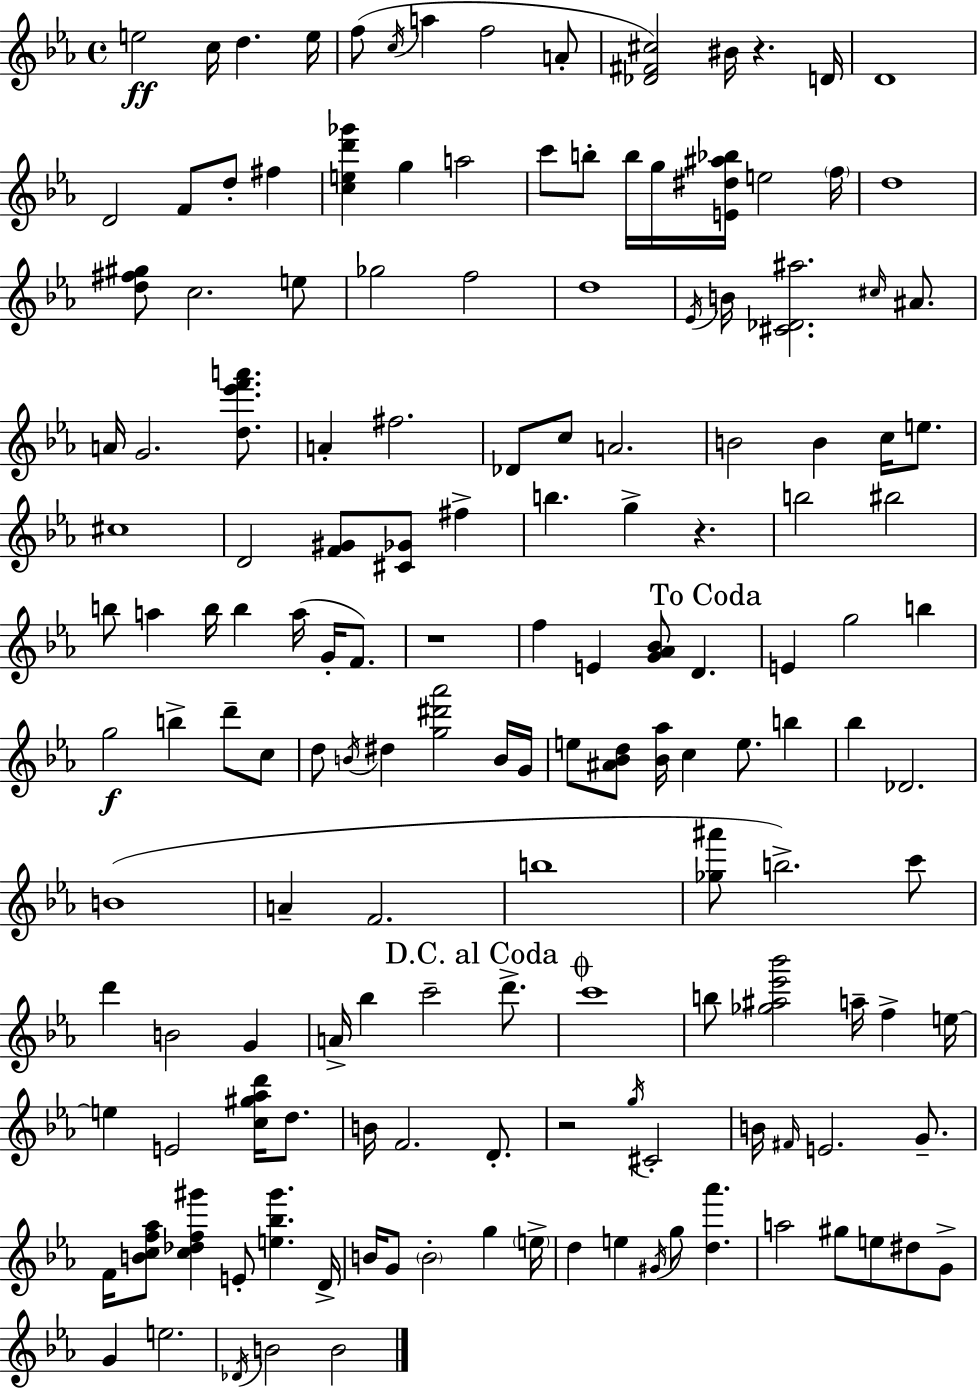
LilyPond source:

{
  \clef treble
  \time 4/4
  \defaultTimeSignature
  \key c \minor
  e''2\ff c''16 d''4. e''16 | f''8( \acciaccatura { c''16 } a''4 f''2 a'8-. | <des' fis' cis''>2) bis'16 r4. d'16 | d'1 | \break d'2 f'8 d''8-. fis''4 | <c'' e'' d''' ges'''>4 g''4 a''2 | c'''8 b''8-. b''16 g''16 <e' dis'' ais'' bes''>16 e''2 \parenthesize f''16 | d''1 | \break <d'' fis'' gis''>8 c''2. e''8 | ges''2 f''2 | d''1 | \acciaccatura { ees'16 } b'16 <cis' des' ais''>2. \grace { cis''16 } ais'8. | \break a'16 g'2. <d'' ees''' f''' a'''>8. | a'4-. fis''2. | des'8 c''8 a'2. | b'2 b'4 c''16 e''8. | \break cis''1 | d'2 <f' gis'>8 <cis' ges'>8 fis''4-> | b''4. g''4-> r4. | b''2 bis''2 | \break b''8 a''4 b''16 b''4 a''16( g'16-. f'8.) | r1 | f''4 e'4 <g' aes' bes'>8 d'4. | \once \override Score.RehearsalMark.break-visibility = #begin-of-line-invisible \once \override Score.RehearsalMark.self-alignment-X = #RIGHT \mark "To Coda" e'4 g''2 b''4 | \break g''2\f b''4-> d'''8-- c''8 | d''8 \acciaccatura { b'16 } dis''4 <g'' dis''' aes'''>2 b'16 g'16 | e''8 <ais' bes' d''>8 <bes' aes''>16 c''4 e''8. b''4 | bes''4 des'2. | \break b'1( | a'4-- f'2. | b''1 | <ges'' ais'''>8 b''2.->) c'''8 | \break d'''4 b'2 g'4 | a'16-> bes''4 c'''2-- d'''8.-> | \once \override Score.RehearsalMark.break-visibility = #begin-of-line-invisible \once \override Score.RehearsalMark.self-alignment-X = #RIGHT \mark "D.C. al Coda" <>^\markup { \musicglyph "scripts.coda" } c'''1 | b''8 <ges'' ais'' ees''' bes'''>2 a''16-- f''4-> e''16~ | \break e''4 e'2 <c'' gis'' aes'' d'''>16 d''8. | b'16 f'2. d'8.-. | r2 \acciaccatura { g''16 } cis'2-. | b'16 \grace { fis'16 } e'2. g'8.-- | \break f'16 <b' c'' f'' aes''>8 <c'' des'' f'' gis'''>4 e'8-. <e'' bes'' gis'''>4. d'16-> | b'16 g'8 \parenthesize b'2-. g''4 \parenthesize e''16-> | d''4 e''4 \acciaccatura { gis'16 } g''8 <d'' aes'''>4. | a''2 gis''8 e''8 dis''8 g'8-> | \break g'4 e''2. | \acciaccatura { des'16 } b'2 b'2 | \bar "|."
}